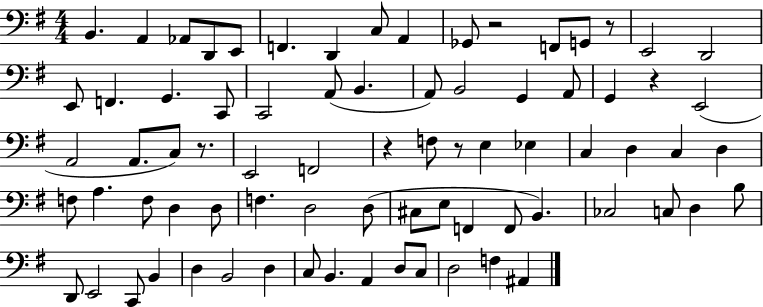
X:1
T:
M:4/4
L:1/8
K:G clef=bass
B,,3 A,,2 _A,, D,, E,, | =F,,3 D,,2 C, A,,2 | _G,, z4 =F,, =G,, z | E,,4 D,,4 |
E,, =F,,3 G,,3 C,, | C,,4 (A,, B,,3 | A,,) B,,4 G,,2 A,, | G,,2 z2 (E,,4 |
A,,4 A,,3/2 C,) z3/2 | E,,4 =F,,4 | z2 =F, z E,2 _E,2 | C,2 D,2 C,2 D,2 |
=F, A,3 =F, D,2 D, | =F,3 D,4 (D, | ^C, E, =F,,2 =F,, B,,3) | _C,4 =C, D,2 B, |
D,, E,,4 C,, B,,2 | D,2 B,,4 D,2 | C, B,,3 A,,2 D, C, | D,4 =F,2 ^A,,2 |]